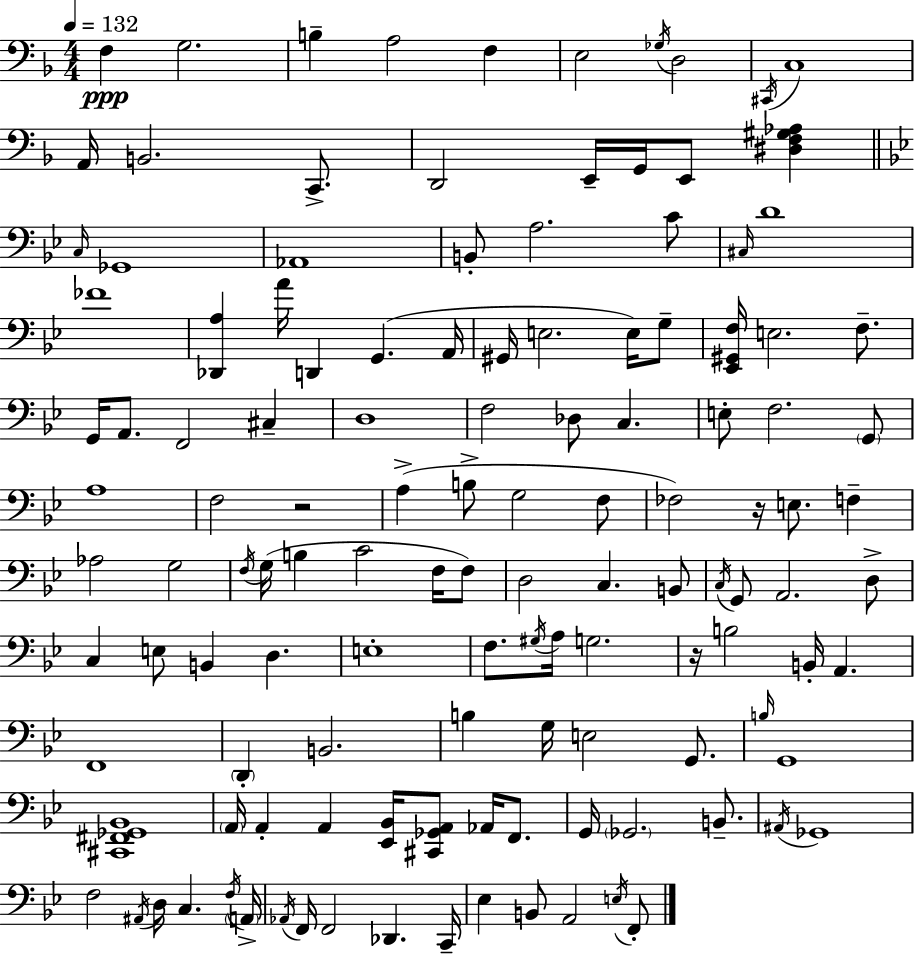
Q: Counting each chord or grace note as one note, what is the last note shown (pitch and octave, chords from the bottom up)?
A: F2